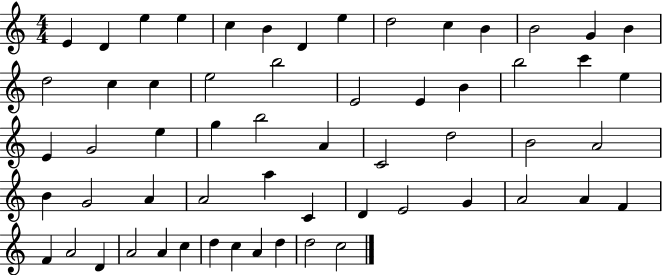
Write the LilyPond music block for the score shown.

{
  \clef treble
  \numericTimeSignature
  \time 4/4
  \key c \major
  e'4 d'4 e''4 e''4 | c''4 b'4 d'4 e''4 | d''2 c''4 b'4 | b'2 g'4 b'4 | \break d''2 c''4 c''4 | e''2 b''2 | e'2 e'4 b'4 | b''2 c'''4 e''4 | \break e'4 g'2 e''4 | g''4 b''2 a'4 | c'2 d''2 | b'2 a'2 | \break b'4 g'2 a'4 | a'2 a''4 c'4 | d'4 e'2 g'4 | a'2 a'4 f'4 | \break f'4 a'2 d'4 | a'2 a'4 c''4 | d''4 c''4 a'4 d''4 | d''2 c''2 | \break \bar "|."
}